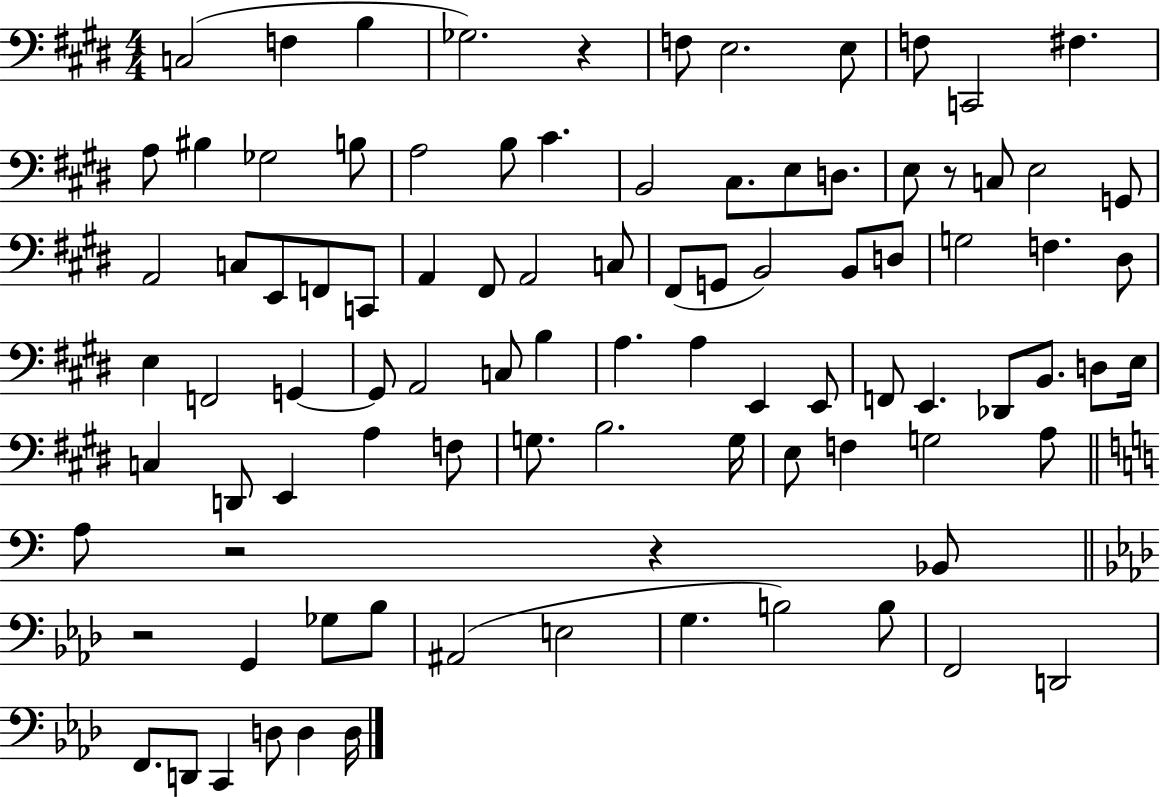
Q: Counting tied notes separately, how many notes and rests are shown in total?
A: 94